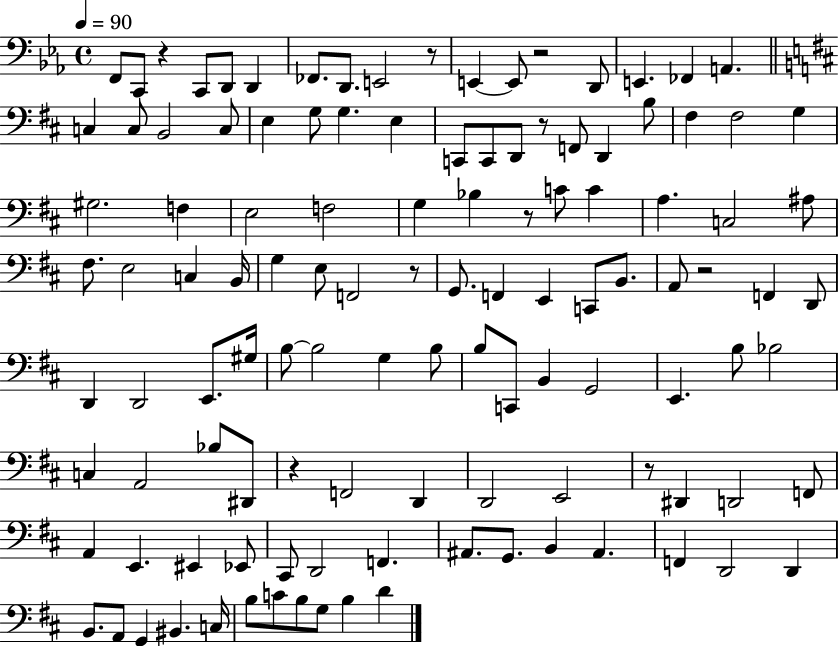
F2/e C2/e R/q C2/e D2/e D2/q Fb2/e. D2/e. E2/h R/e E2/q E2/e R/h D2/e E2/q. Fb2/q A2/q. C3/q C3/e B2/h C3/e E3/q G3/e G3/q. E3/q C2/e C2/e D2/e R/e F2/e D2/q B3/e F#3/q F#3/h G3/q G#3/h. F3/q E3/h F3/h G3/q Bb3/q R/e C4/e C4/q A3/q. C3/h A#3/e F#3/e. E3/h C3/q B2/s G3/q E3/e F2/h R/e G2/e. F2/q E2/q C2/e B2/e. A2/e R/h F2/q D2/e D2/q D2/h E2/e. G#3/s B3/e B3/h G3/q B3/e B3/e C2/e B2/q G2/h E2/q. B3/e Bb3/h C3/q A2/h Bb3/e D#2/e R/q F2/h D2/q D2/h E2/h R/e D#2/q D2/h F2/e A2/q E2/q. E#2/q Eb2/e C#2/e D2/h F2/q. A#2/e. G2/e. B2/q A#2/q. F2/q D2/h D2/q B2/e. A2/e G2/q B#2/q. C3/s B3/e C4/e B3/e G3/e B3/q D4/q